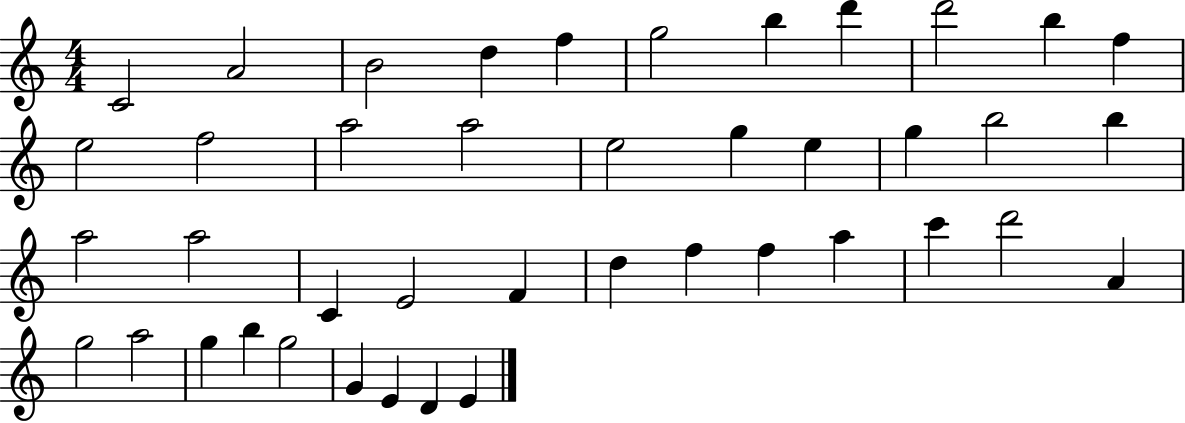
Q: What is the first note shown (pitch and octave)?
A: C4